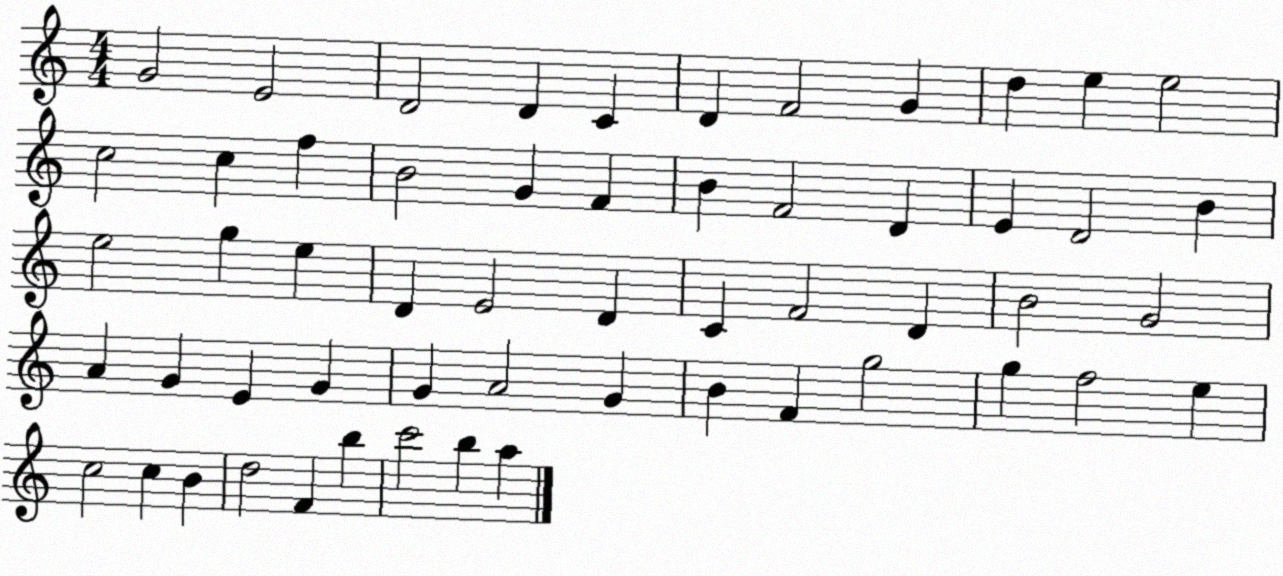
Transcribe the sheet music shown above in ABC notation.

X:1
T:
M:4/4
L:1/8
K:C
G4 E4 | D4 D2 C2 | D2 F4 G2 | d2 e2 e4 |
c4 c2 f2 | B4 G2 F2 | B2 F4 D2 | E2 D4 B2 |
e4 g2 e2 | D2 E4 D2 | C2 F4 D2 | B4 G4 |
A2 G2 E2 G2 | G2 A4 G2 | B2 F2 g4 | g2 f4 e2 |
c4 c2 B2 | d4 F2 b2 | c'4 b2 a2 |]